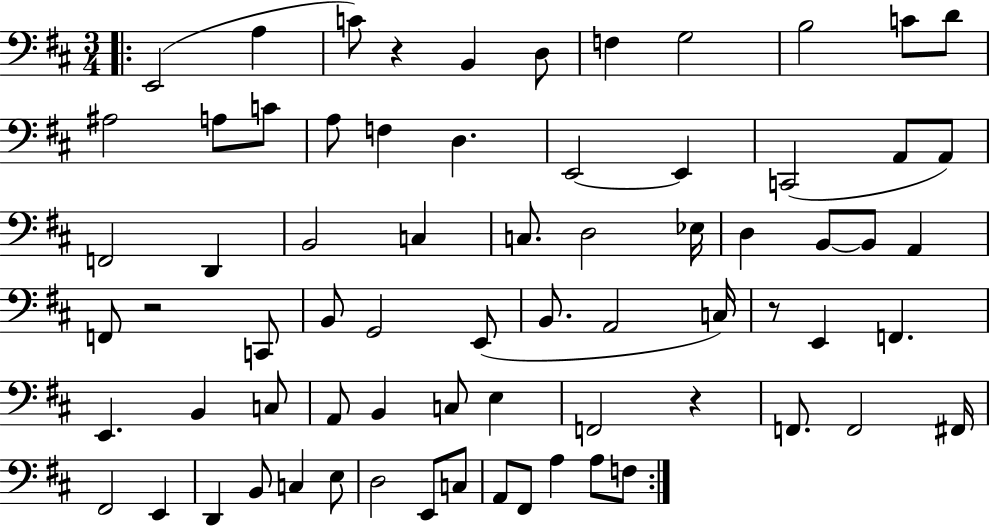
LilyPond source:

{
  \clef bass
  \numericTimeSignature
  \time 3/4
  \key d \major
  \repeat volta 2 { \bar ".|:" e,2( a4 | c'8) r4 b,4 d8 | f4 g2 | b2 c'8 d'8 | \break ais2 a8 c'8 | a8 f4 d4. | e,2~ e,4 | c,2( a,8 a,8) | \break f,2 d,4 | b,2 c4 | c8. d2 ees16 | d4 b,8~ b,8 a,4 | \break f,8 r2 c,8 | b,8 g,2 e,8( | b,8. a,2 c16) | r8 e,4 f,4. | \break e,4. b,4 c8 | a,8 b,4 c8 e4 | f,2 r4 | f,8. f,2 fis,16 | \break fis,2 e,4 | d,4 b,8 c4 e8 | d2 e,8 c8 | a,8 fis,8 a4 a8 f8 | \break }
}